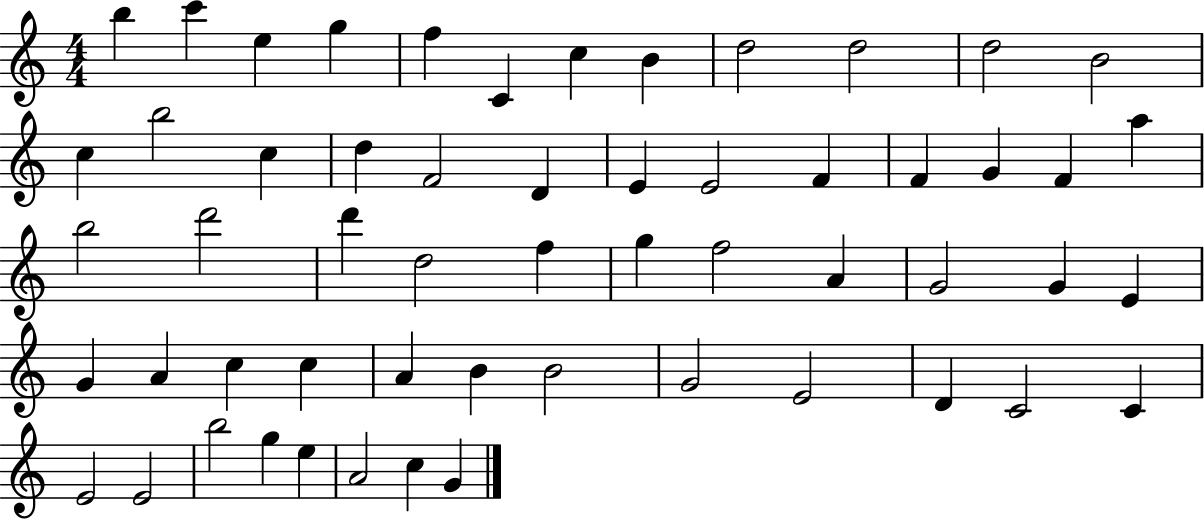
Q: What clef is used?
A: treble